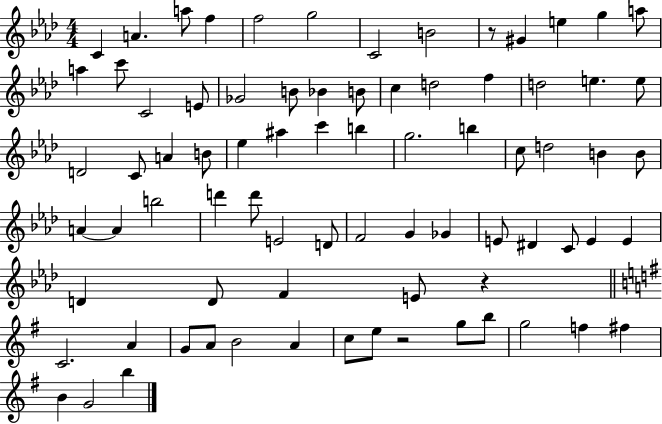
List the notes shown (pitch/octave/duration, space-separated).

C4/q A4/q. A5/e F5/q F5/h G5/h C4/h B4/h R/e G#4/q E5/q G5/q A5/e A5/q C6/e C4/h E4/e Gb4/h B4/e Bb4/q B4/e C5/q D5/h F5/q D5/h E5/q. E5/e D4/h C4/e A4/q B4/e Eb5/q A#5/q C6/q B5/q G5/h. B5/q C5/e D5/h B4/q B4/e A4/q A4/q B5/h D6/q D6/e E4/h D4/e F4/h G4/q Gb4/q E4/e D#4/q C4/e E4/q E4/q D4/q D4/e F4/q E4/e R/q C4/h. A4/q G4/e A4/e B4/h A4/q C5/e E5/e R/h G5/e B5/e G5/h F5/q F#5/q B4/q G4/h B5/q